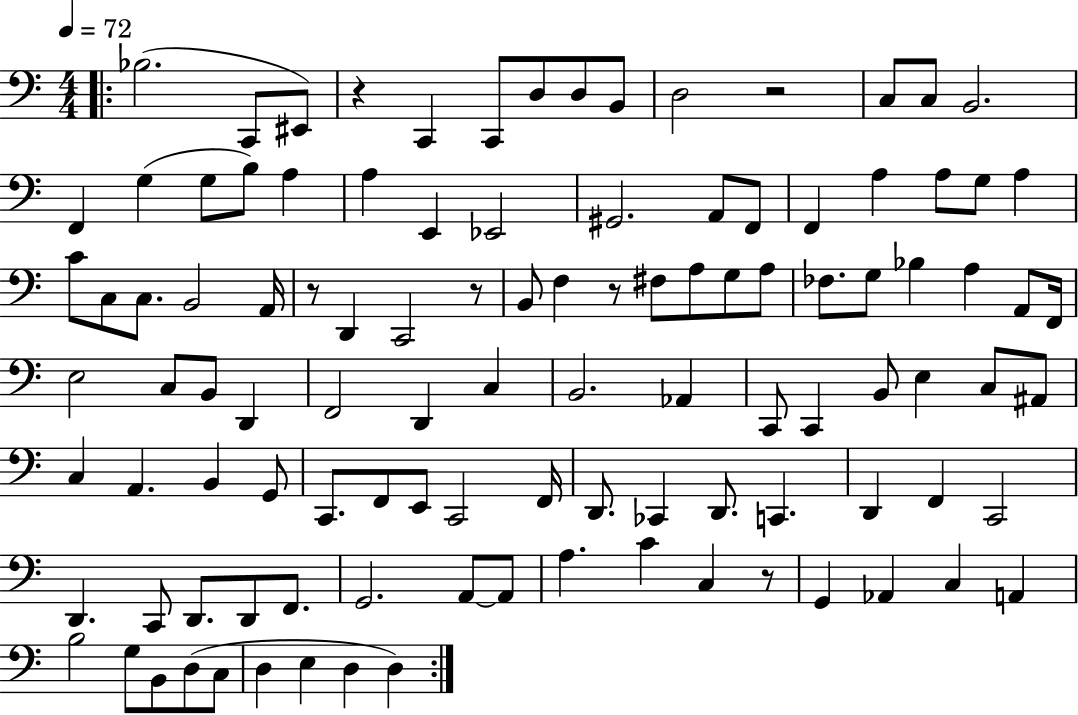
{
  \clef bass
  \numericTimeSignature
  \time 4/4
  \key c \major
  \tempo 4 = 72
  \repeat volta 2 { \bar ".|:" bes2.( c,8 eis,8) | r4 c,4 c,8 d8 d8 b,8 | d2 r2 | c8 c8 b,2. | \break f,4 g4( g8 b8) a4 | a4 e,4 ees,2 | gis,2. a,8 f,8 | f,4 a4 a8 g8 a4 | \break c'8 c8 c8. b,2 a,16 | r8 d,4 c,2 r8 | b,8 f4 r8 fis8 a8 g8 a8 | fes8. g8 bes4 a4 a,8 f,16 | \break e2 c8 b,8 d,4 | f,2 d,4 c4 | b,2. aes,4 | c,8 c,4 b,8 e4 c8 ais,8 | \break c4 a,4. b,4 g,8 | c,8. f,8 e,8 c,2 f,16 | d,8. ces,4 d,8. c,4. | d,4 f,4 c,2 | \break d,4. c,8 d,8. d,8 f,8. | g,2. a,8~ a,8 | a4. c'4 c4 r8 | g,4 aes,4 c4 a,4 | \break b2 g8 b,8 d8( c8 | d4 e4 d4 d4) | }
}